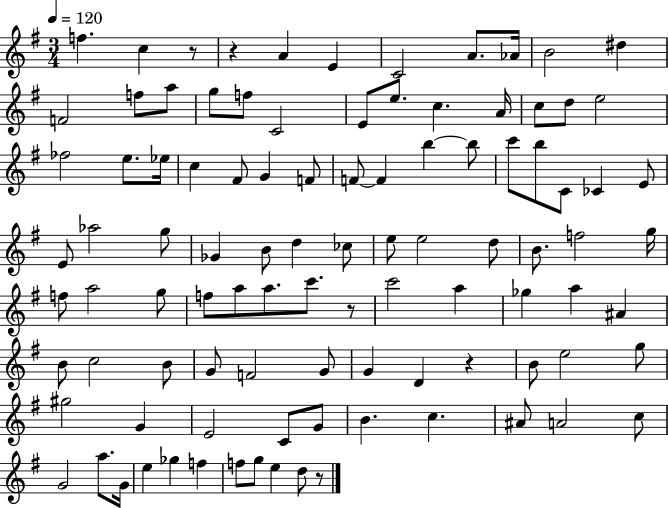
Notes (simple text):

F5/q. C5/q R/e R/q A4/q E4/q C4/h A4/e. Ab4/s B4/h D#5/q F4/h F5/e A5/e G5/e F5/e C4/h E4/e E5/e. C5/q. A4/s C5/e D5/e E5/h Fb5/h E5/e. Eb5/s C5/q F#4/e G4/q F4/e F4/e F4/q B5/q B5/e C6/e B5/e C4/e Cb4/q E4/e E4/e Ab5/h G5/e Gb4/q B4/e D5/q Cb5/e E5/e E5/h D5/e B4/e. F5/h G5/s F5/e A5/h G5/e F5/e A5/e A5/e. C6/e. R/e C6/h A5/q Gb5/q A5/q A#4/q B4/e C5/h B4/e G4/e F4/h G4/e G4/q D4/q R/q B4/e E5/h G5/e G#5/h G4/q E4/h C4/e G4/e B4/q. C5/q. A#4/e A4/h C5/e G4/h A5/e. G4/s E5/q Gb5/q F5/q F5/e G5/e E5/q D5/e R/e